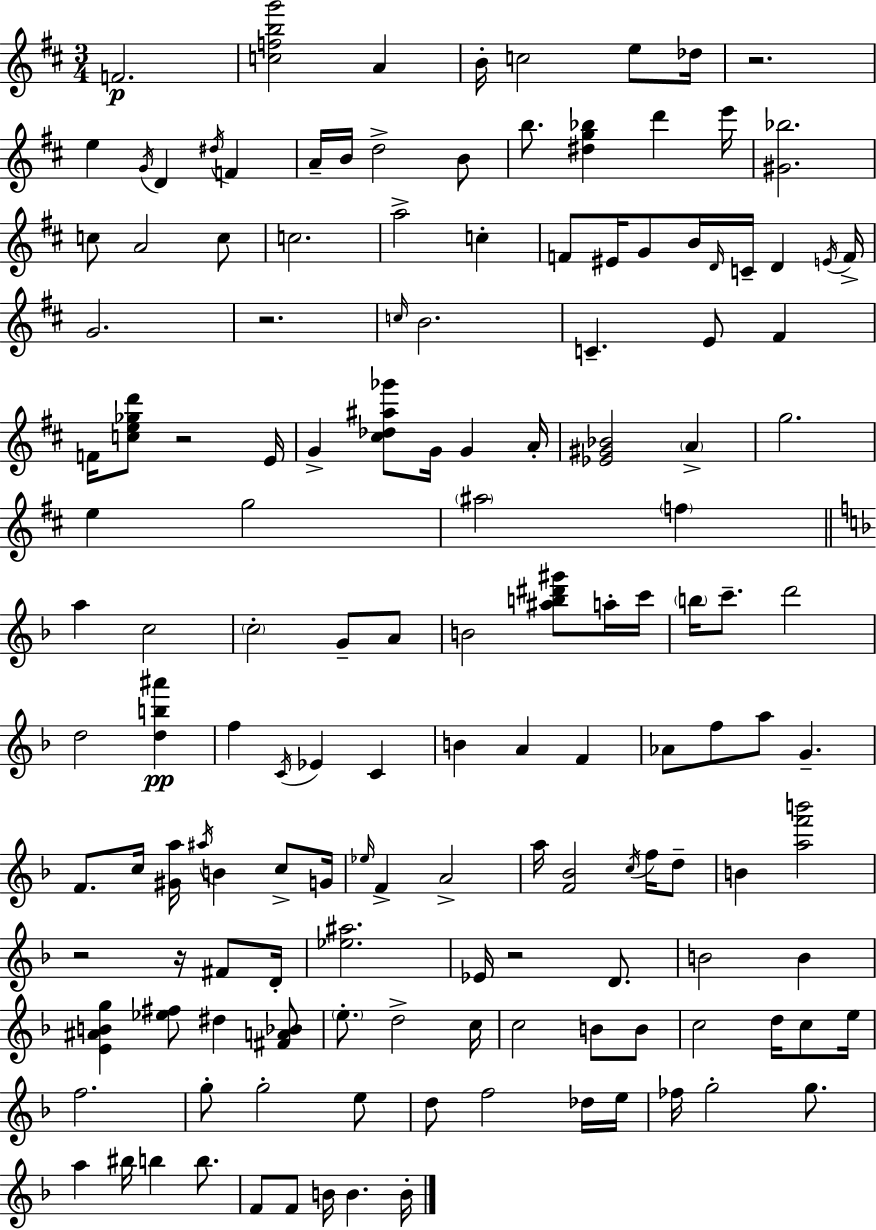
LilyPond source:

{
  \clef treble
  \numericTimeSignature
  \time 3/4
  \key d \major
  f'2.\p | <c'' f'' b'' g'''>2 a'4 | b'16-. c''2 e''8 des''16 | r2. | \break e''4 \acciaccatura { g'16 } d'4 \acciaccatura { dis''16 } f'4 | a'16-- b'16 d''2-> b'8 | b''8. <dis'' g'' bes''>4 d'''4 e'''16 | <gis' bes''>2. | \break c''8 a'2 c''8 | c''2. | a''2-> c''4-. | f'8 eis'16 g'8 b'16 \grace { d'16 } c'16-- d'4 \acciaccatura { e'16 } f'16-> | \break g'2. | r2. | \grace { c''16 } b'2. | c'4.-- e'8 fis'4 | \break f'16 <c'' e'' ges'' d'''>8 r2 e'16 | g'4-> <cis'' des'' ais'' ges'''>8 g'16 g'4 a'16-. | <ees' gis' bes'>2 \parenthesize a'4-> | g''2. | \break e''4 g''2 | \parenthesize ais''2 \parenthesize f''4 | \bar "||" \break \key d \minor a''4 c''2 | \parenthesize c''2-. g'8-- a'8 | b'2 <ais'' b'' dis''' gis'''>8 a''16-. c'''16 | \parenthesize b''16 c'''8.-- d'''2 | \break d''2 <d'' b'' ais'''>4\pp | f''4 \acciaccatura { c'16 } ees'4 c'4 | b'4 a'4 f'4 | aes'8 f''8 a''8 g'4.-- | \break f'8. c''16 <gis' a''>16 \acciaccatura { ais''16 } b'4 c''8-> g'16 | \grace { ees''16 } f'4-> a'2-> | a''16 <f' bes'>2 \acciaccatura { c''16 } f''16 d''8-- | b'4 <a'' f''' b'''>2 | \break r2 r16 fis'8 d'16-. | <ees'' ais''>2. | ees'16 r2 d'8. | b'2 b'4 | \break <e' ais' b' g''>4 <ees'' fis''>8 dis''4 <fis' a' bes'>8 | \parenthesize e''8.-. d''2-> c''16 | c''2 b'8 b'8 | c''2 d''16 c''8 e''16 | \break f''2. | g''8-. g''2-. e''8 | d''8 f''2 des''16 e''16 | fes''16 g''2-. g''8. | \break a''4 bis''16 b''4 b''8. | f'8 f'8 b'16 b'4. b'16-. | \bar "|."
}